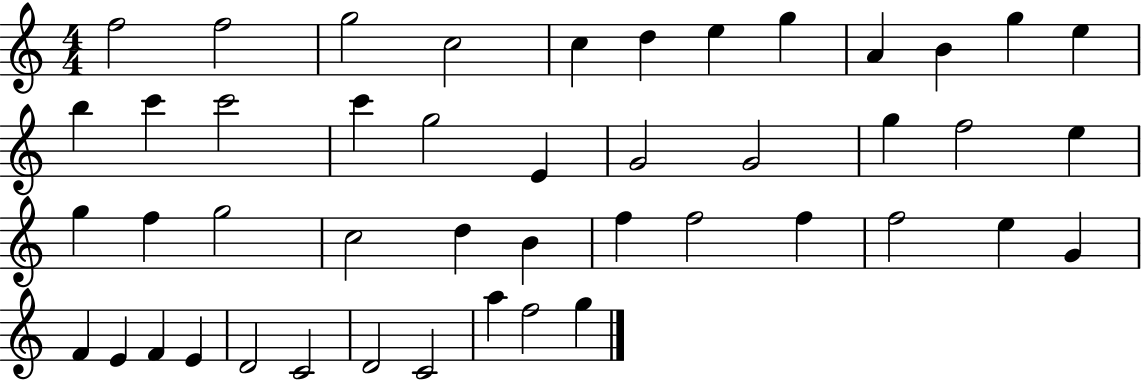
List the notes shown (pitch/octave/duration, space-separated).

F5/h F5/h G5/h C5/h C5/q D5/q E5/q G5/q A4/q B4/q G5/q E5/q B5/q C6/q C6/h C6/q G5/h E4/q G4/h G4/h G5/q F5/h E5/q G5/q F5/q G5/h C5/h D5/q B4/q F5/q F5/h F5/q F5/h E5/q G4/q F4/q E4/q F4/q E4/q D4/h C4/h D4/h C4/h A5/q F5/h G5/q